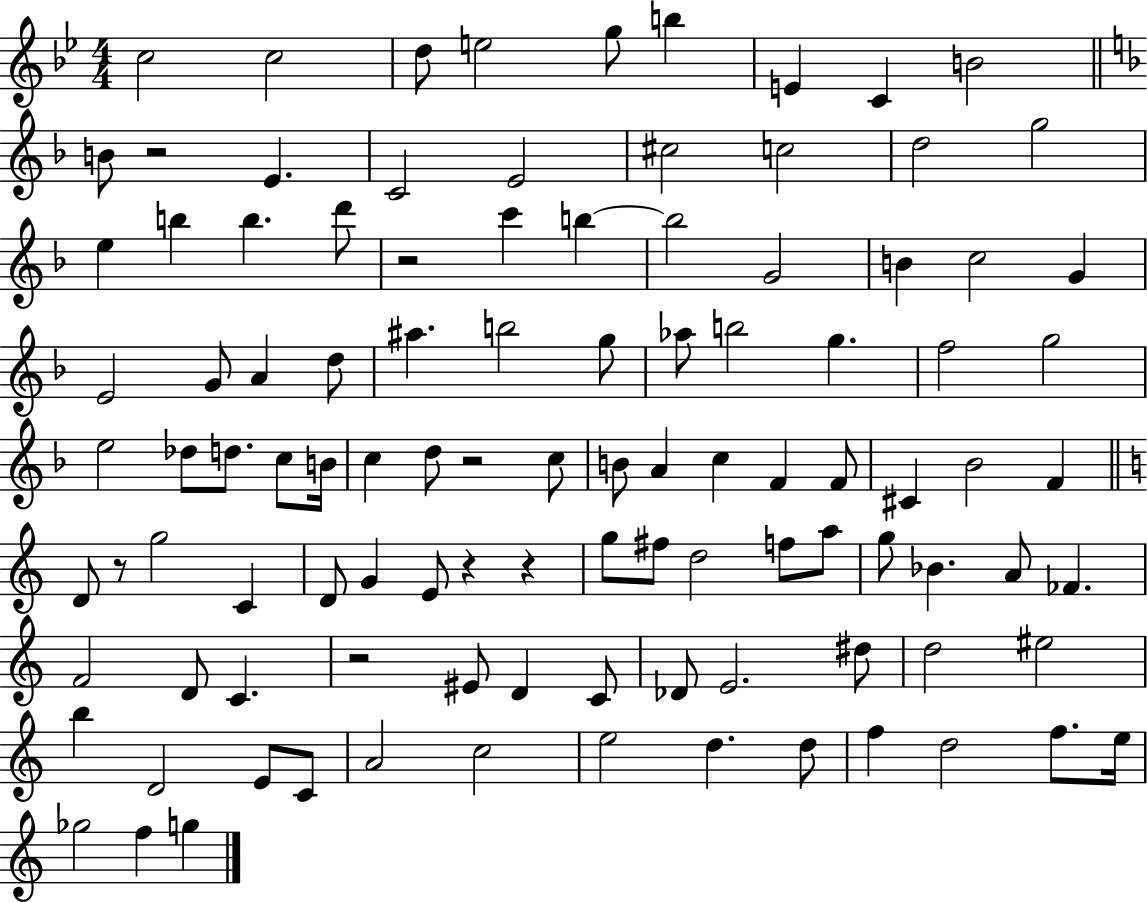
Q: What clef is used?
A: treble